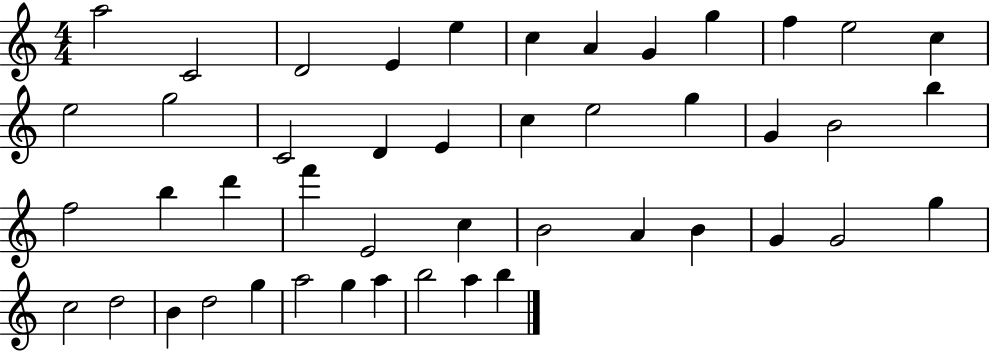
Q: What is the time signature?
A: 4/4